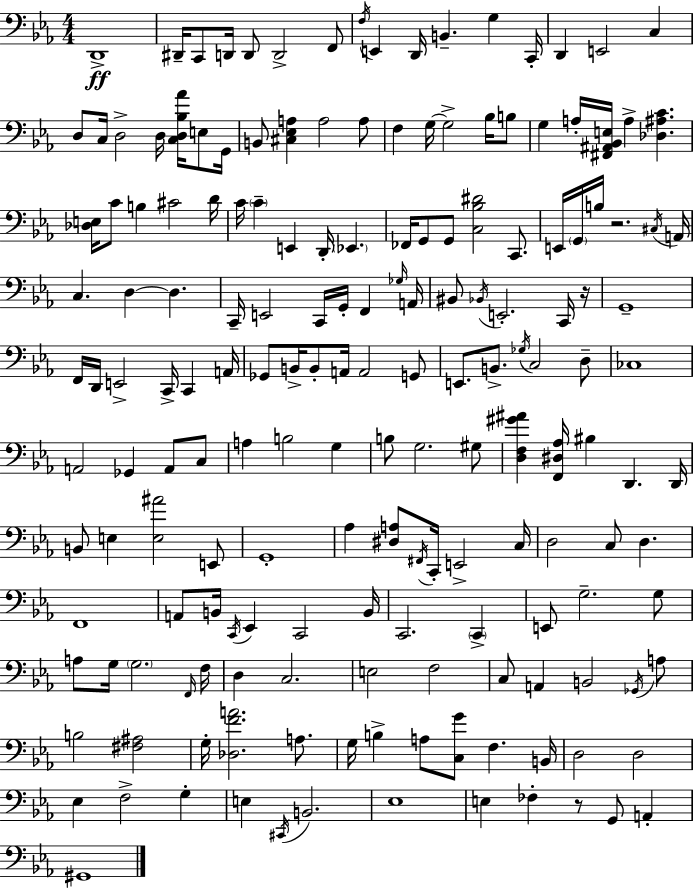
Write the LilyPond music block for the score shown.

{
  \clef bass
  \numericTimeSignature
  \time 4/4
  \key c \minor
  d,1->\ff | dis,16-- c,8 d,16 d,8 d,2-> f,8 | \acciaccatura { f16 } e,4 d,16 b,4.-- g4 c,16-. | d,4 e,2 c4 | \break d8 c16 d2-> d16 <c d bes aes'>16 e8 g,16 | b,8 <cis ees a>4 a2 a8 | f4 g16~ g2-> bes16 b8 | g4 a16-. <fis, ais, bes, e>16 a4-> <des ais c'>4. | \break <des e>16 c'8 b4 cis'2 d'16 | c'16 \parenthesize c'4-- e,4 d,16-. \parenthesize ees,4. | fes,16 g,8 g,8 <c bes dis'>2 c,8. | e,16 \parenthesize g,16 b16 r2. \acciaccatura { cis16 } a,16 | \break c4. d4~ d4. | c,16-- e,2 c,16 g,16-. f,4 \grace { ges16 } a,16 | bis,8 \acciaccatura { bes,16 } e,2.-. c,16 r16 | g,1-- | \break f,16 d,16 e,2-> c,16-> c,4 a,16 | ges,8 b,16-> b,8-. a,16 a,2 g,8 | e,8. b,8.-> \acciaccatura { ges16 } c2 d8-- | ces1 | \break a,2 ges,4 a,8 c8 | a4 b2 g4 | b8 g2. gis8 | <d f gis' ais'>4 <f, dis aes>16 bis4 d,4. d,16 | \break b,8 e4 <e ais'>2 e,8 | g,1-. | aes4 <dis a>8 \acciaccatura { fis,16 } c,16-. e,2-> c16 | d2 c8 d4. | \break f,1 | a,8 b,16 \acciaccatura { c,16 } ees,4 c,2 b,16 | c,2. \parenthesize c,4-> | e,8 g2.-- g8 | \break a8 g16 \parenthesize g2. \grace { f,16 } f16 | d4 c2. | e2 f2 | c8 a,4 b,2 \acciaccatura { ges,16 } a8 | \break b2 <fis ais>2 | g16-. <des f' a'>2. a8. | g16 b4-> a8 <c g'>8 f4. b,16 | d2 d2 | \break ees4 f2-> g4-. | e4 \acciaccatura { cis,16 } b,2. | ees1 | e4 fes4-. r8 g,8 a,4-. | \break gis,1 | \bar "|."
}